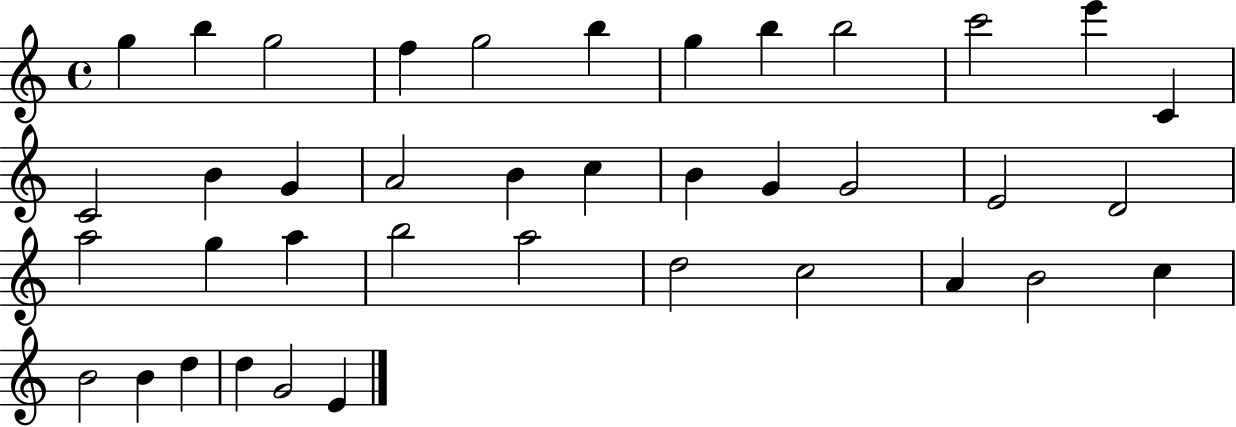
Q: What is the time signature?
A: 4/4